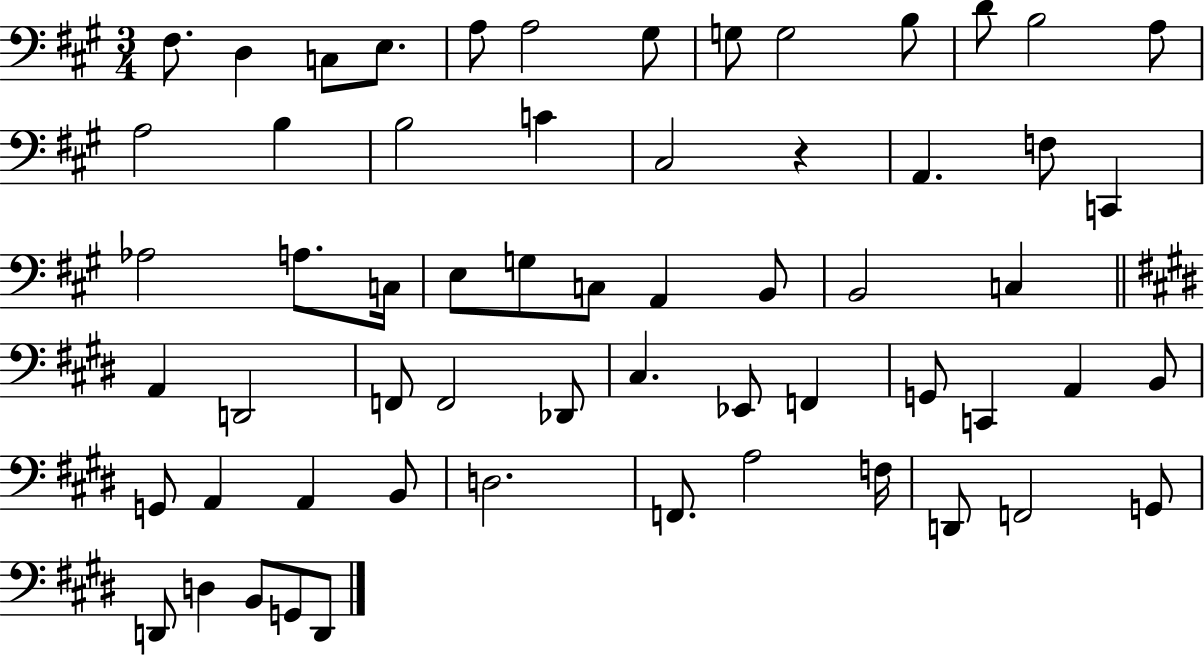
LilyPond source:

{
  \clef bass
  \numericTimeSignature
  \time 3/4
  \key a \major
  fis8. d4 c8 e8. | a8 a2 gis8 | g8 g2 b8 | d'8 b2 a8 | \break a2 b4 | b2 c'4 | cis2 r4 | a,4. f8 c,4 | \break aes2 a8. c16 | e8 g8 c8 a,4 b,8 | b,2 c4 | \bar "||" \break \key e \major a,4 d,2 | f,8 f,2 des,8 | cis4. ees,8 f,4 | g,8 c,4 a,4 b,8 | \break g,8 a,4 a,4 b,8 | d2. | f,8. a2 f16 | d,8 f,2 g,8 | \break d,8 d4 b,8 g,8 d,8 | \bar "|."
}